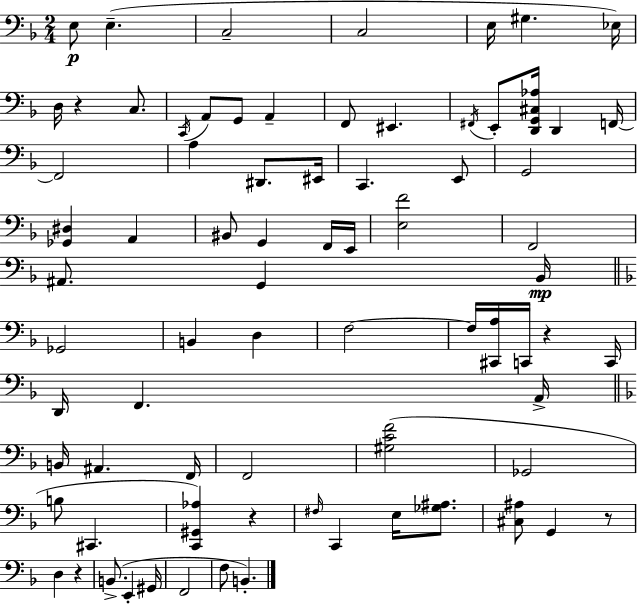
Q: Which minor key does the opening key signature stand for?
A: D minor